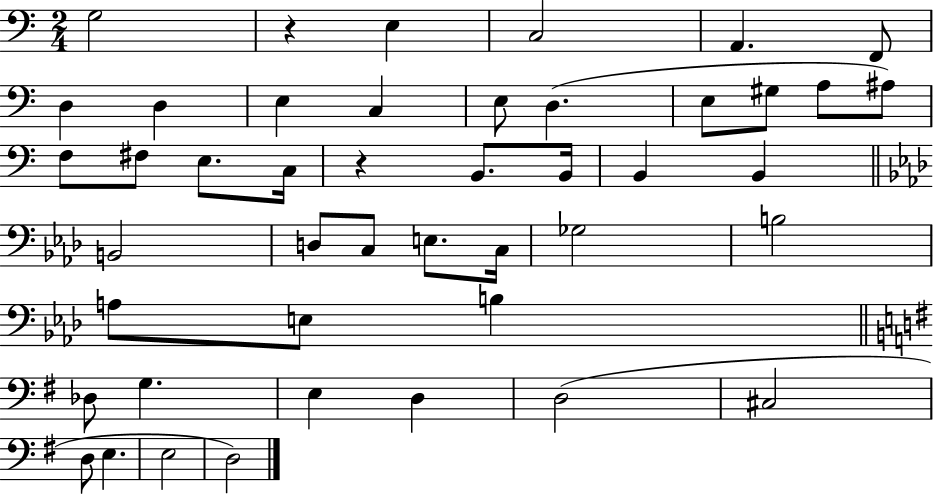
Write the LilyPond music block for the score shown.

{
  \clef bass
  \numericTimeSignature
  \time 2/4
  \key c \major
  g2 | r4 e4 | c2 | a,4. f,8 | \break d4 d4 | e4 c4 | e8 d4.( | e8 gis8 a8 ais8) | \break f8 fis8 e8. c16 | r4 b,8. b,16 | b,4 b,4 | \bar "||" \break \key aes \major b,2 | d8 c8 e8. c16 | ges2 | b2 | \break a8 e8 b4 | \bar "||" \break \key e \minor des8 g4. | e4 d4 | d2( | cis2 | \break d8 e4. | e2 | d2) | \bar "|."
}